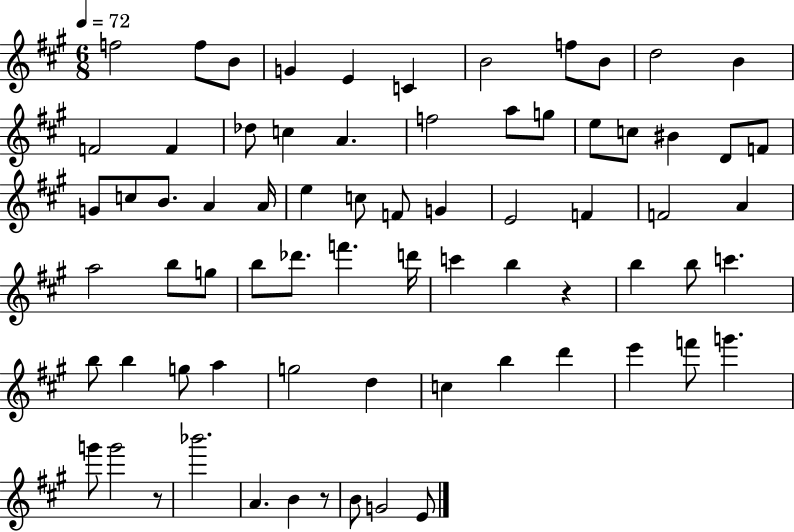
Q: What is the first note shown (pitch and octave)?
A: F5